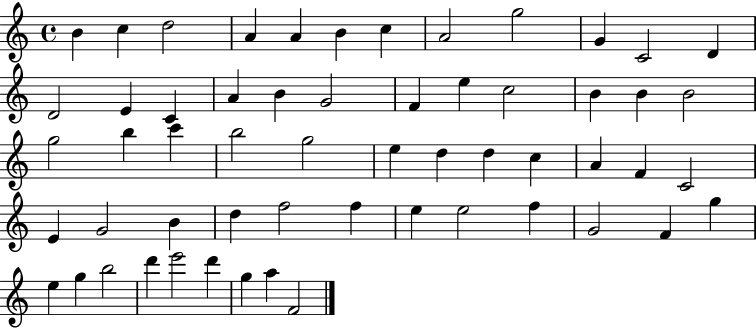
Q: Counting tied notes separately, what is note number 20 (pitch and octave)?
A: E5